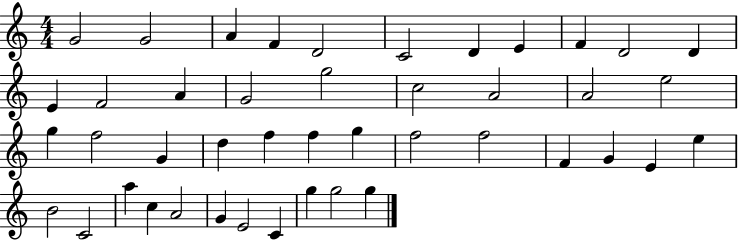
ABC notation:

X:1
T:
M:4/4
L:1/8
K:C
G4 G4 | A2 F2 D4 | C4 D2 E2 | F2 D4 D2 |
E2 F4 A2 | G4 g4 | c4 A4 | A4 e4 |
g2 f4 G2 | d2 f2 f2 g2 | f4 f4 | F2 G2 E2 e2 |
B4 C4 | a2 c2 A4 | G2 E4 C2 | g2 g4 g2 |]